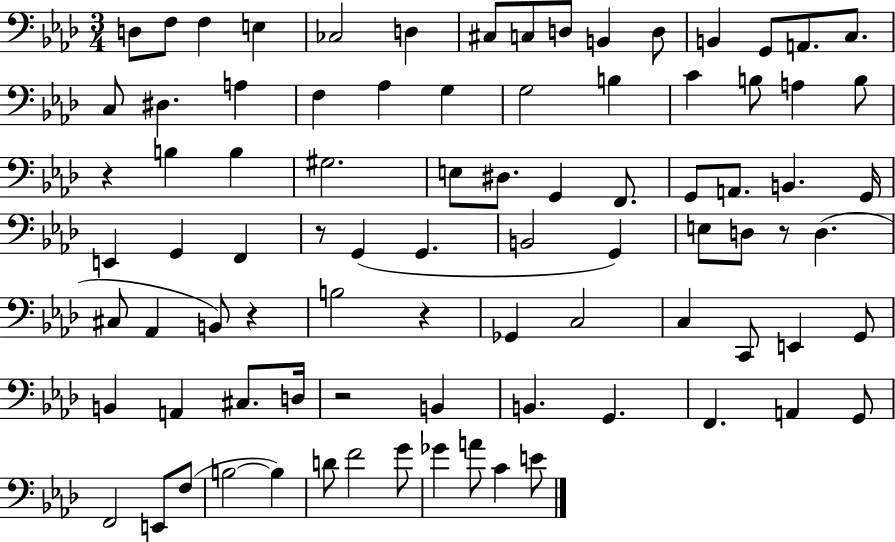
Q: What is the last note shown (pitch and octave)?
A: E4